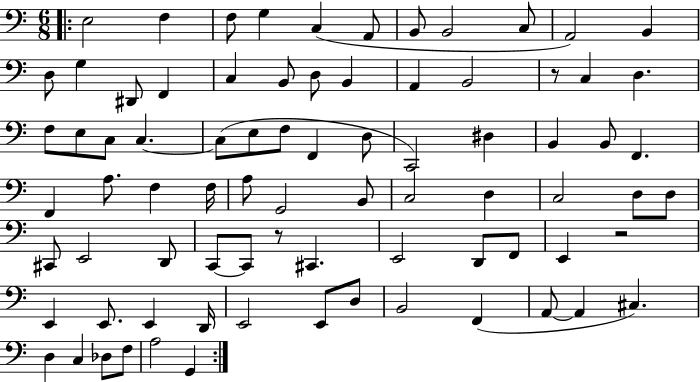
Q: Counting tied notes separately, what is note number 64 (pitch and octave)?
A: E2